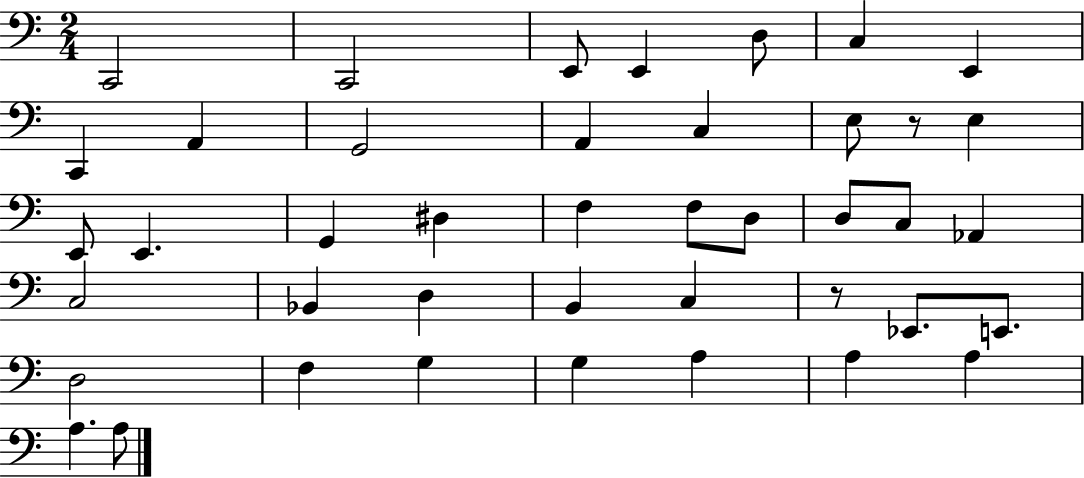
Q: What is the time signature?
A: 2/4